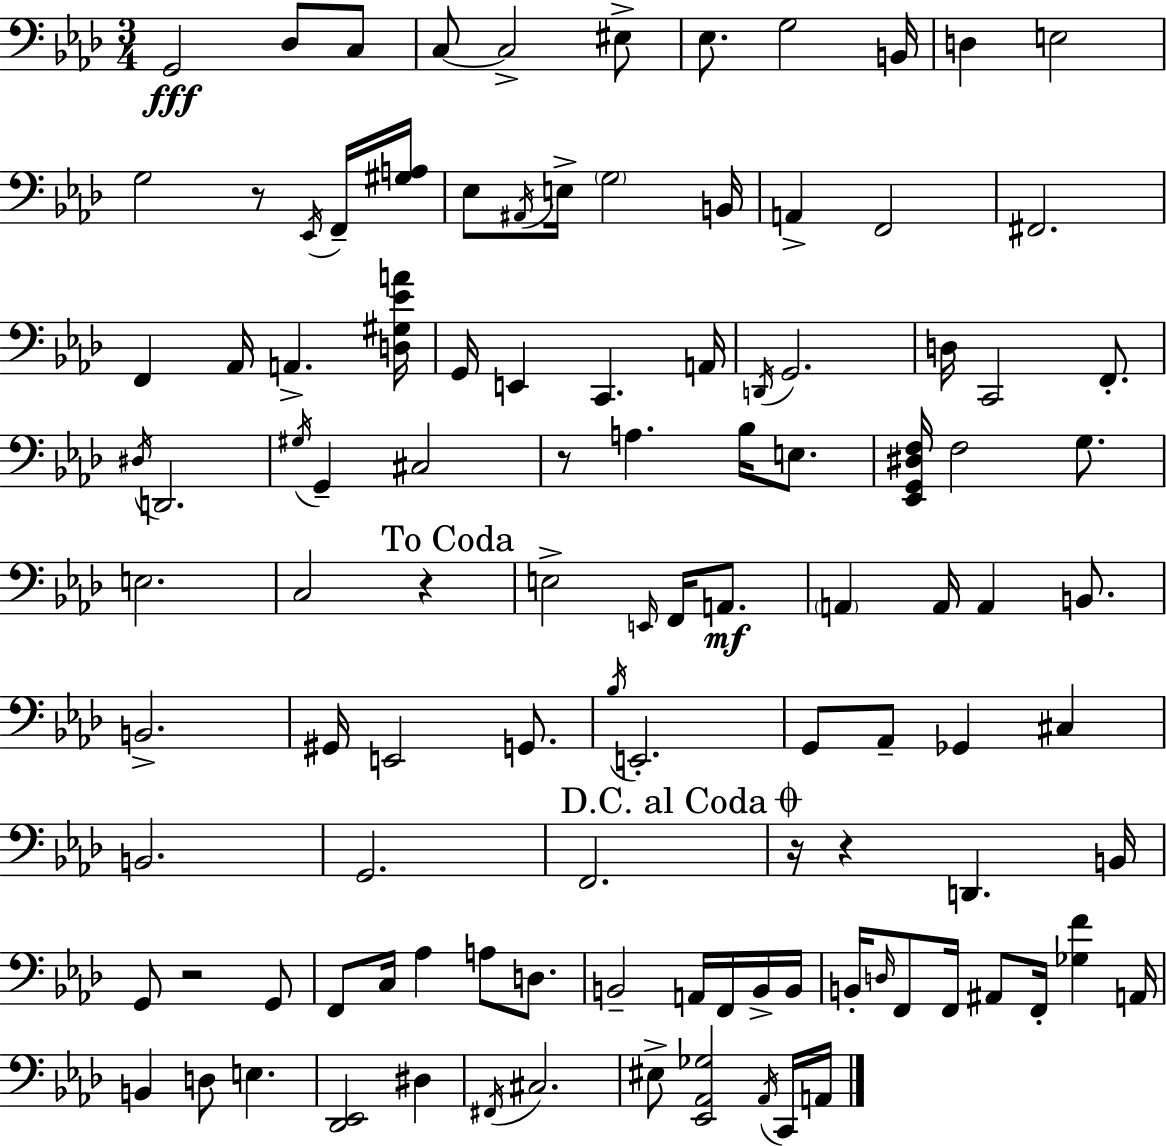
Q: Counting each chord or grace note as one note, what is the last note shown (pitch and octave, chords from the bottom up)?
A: A2